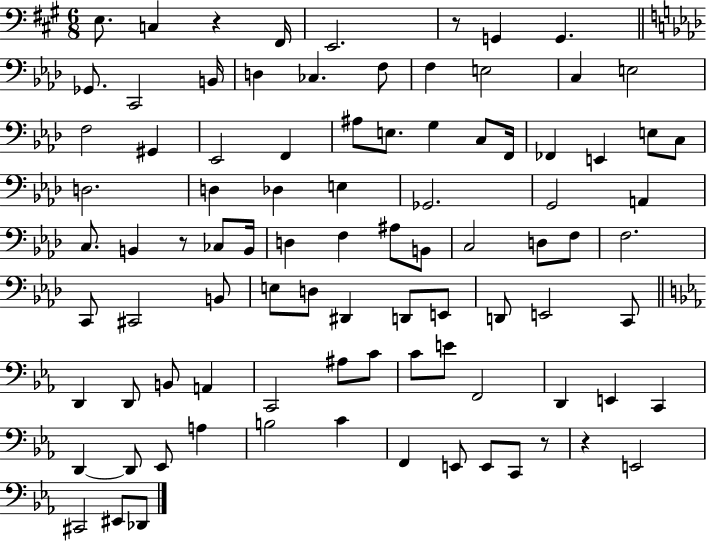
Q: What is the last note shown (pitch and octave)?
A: Db2